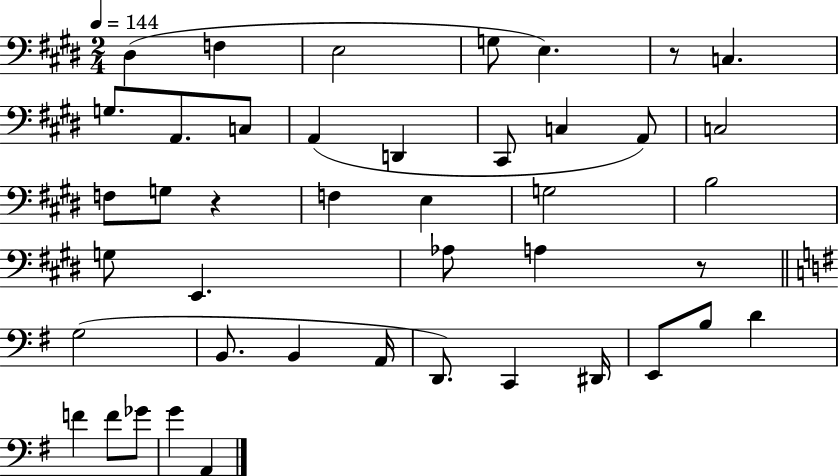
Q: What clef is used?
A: bass